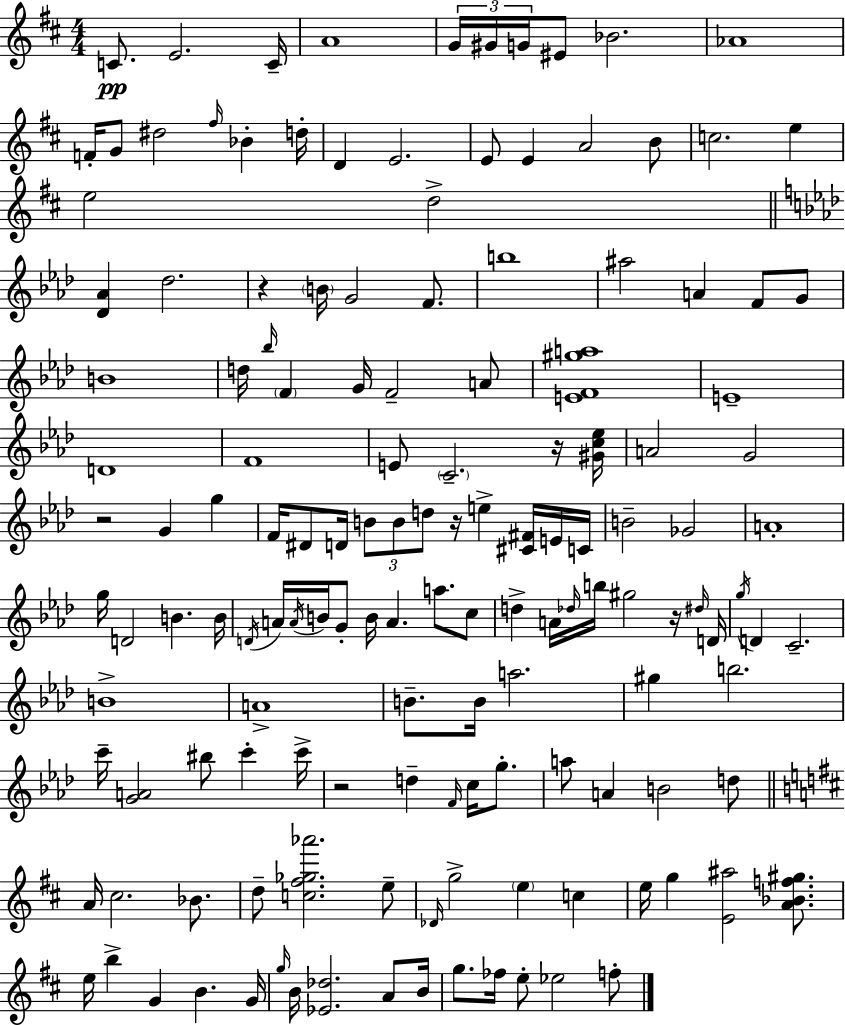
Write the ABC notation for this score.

X:1
T:
M:4/4
L:1/8
K:D
!pp!=C3/2 E6 !tenuto!=C/2 | A8 | (3G/2 ^G/2 =G/2 ^E _B6 | _A8 |
.=F/2 G ^d4 {^f/2} ._B2 .=d/2 | D2 E6 | E E2 A4 B | =c6 e2 |
e4 !accent!d4 ||
K:Ab
[DA]2 d6 | z2 =B/2 G4 F3/2 | =b8 | ^a4 =A2 F G |
=B8 | =d/2 {b/2} F2 G/2 !tenuto!F4 =A | [=EF^g=a]8 | !tenuto!=E8 |
=D8 | F8 | =E !tenuto!C6 z/2 [^Gc_e]/2 | =A4 G4 |
z4 G2 g2 | F/2 ^D =D/2 (3=B =B =d z/2 !accent!=e2 [^C^F]/2 =E/2 =C/2 | !tenuto!=B4 _G4 | .=A8 |
g/2 =D4 =B3 =B/2 | {/=D/2} =A/2 {/=A/2} =B/2 .G =B/2 =A3 =a3/2 c | !accent!=d2 =A/2 {_d/2} =b/2 ^g4 z/2 {^d/2} =D/2 | {/g/2} =D2 !tenuto!C6 |
!accent!=B8 | !accent!=A8 | !tenuto!=B3/2 =B/2 =a6 | ^g2 =b6 |
!tenuto!c'/2 [G=A]4 ^b .c'2 !accent!c'/2 | z4 !tenuto!=d2 {F/2} c/2 .g3/2 | =a =A2 =B4 =d ||
K:Bm
A/2 c6 _B3/2 | !tenuto!d [=cf_g_a']6 !tenuto!e | {_D/2} !accent!g4 e2 =c2 | e/2 g2 [E^a]4 [=A_B=f^g]3/2 |
e/2 !accent!b2 G2 B3 G/2 | {g/2} B/2 [_E_d]6 A B/2 | g3/2 _f/2 .e _e4 .=f |]